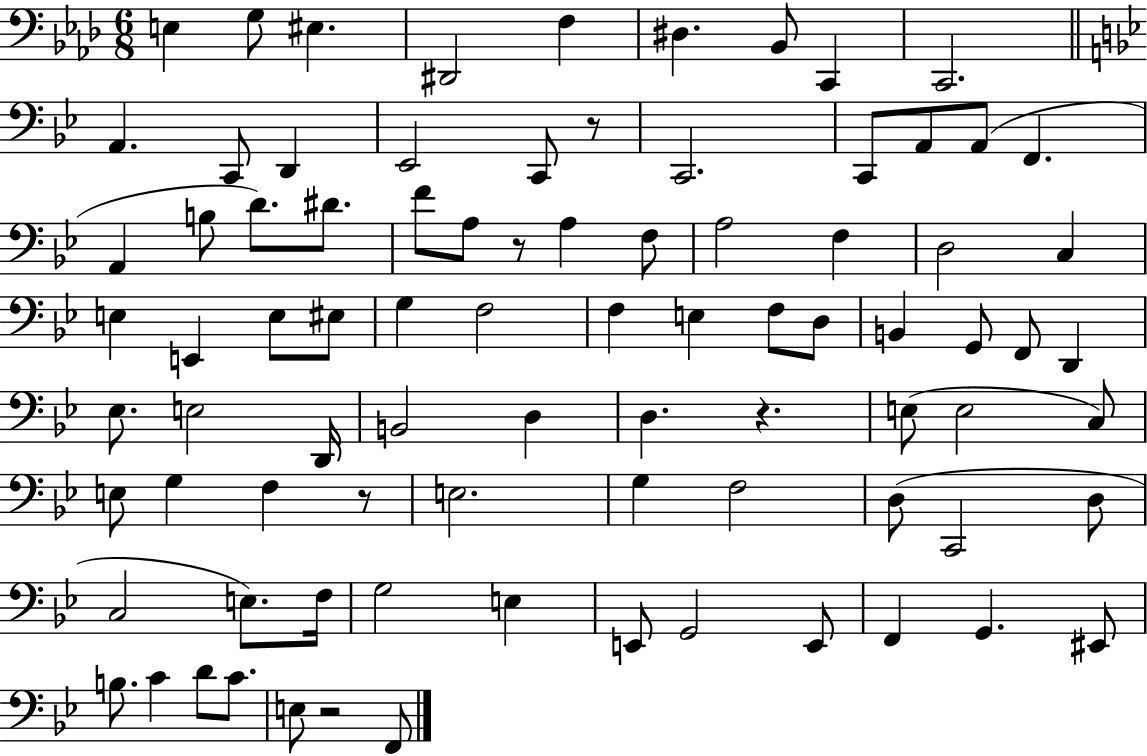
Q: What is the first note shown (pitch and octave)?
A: E3